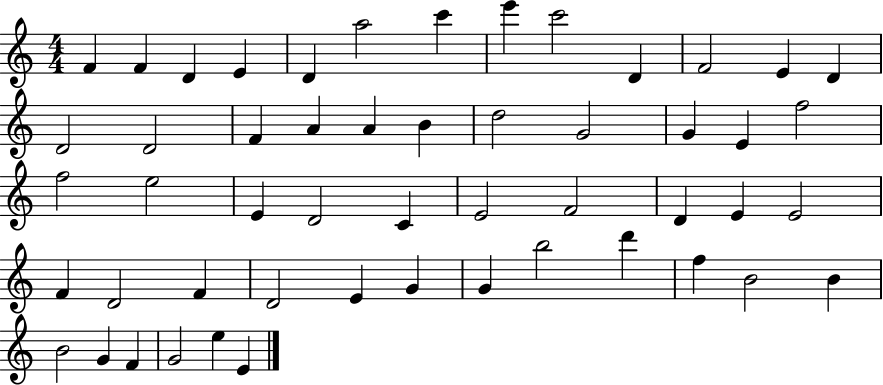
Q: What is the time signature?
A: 4/4